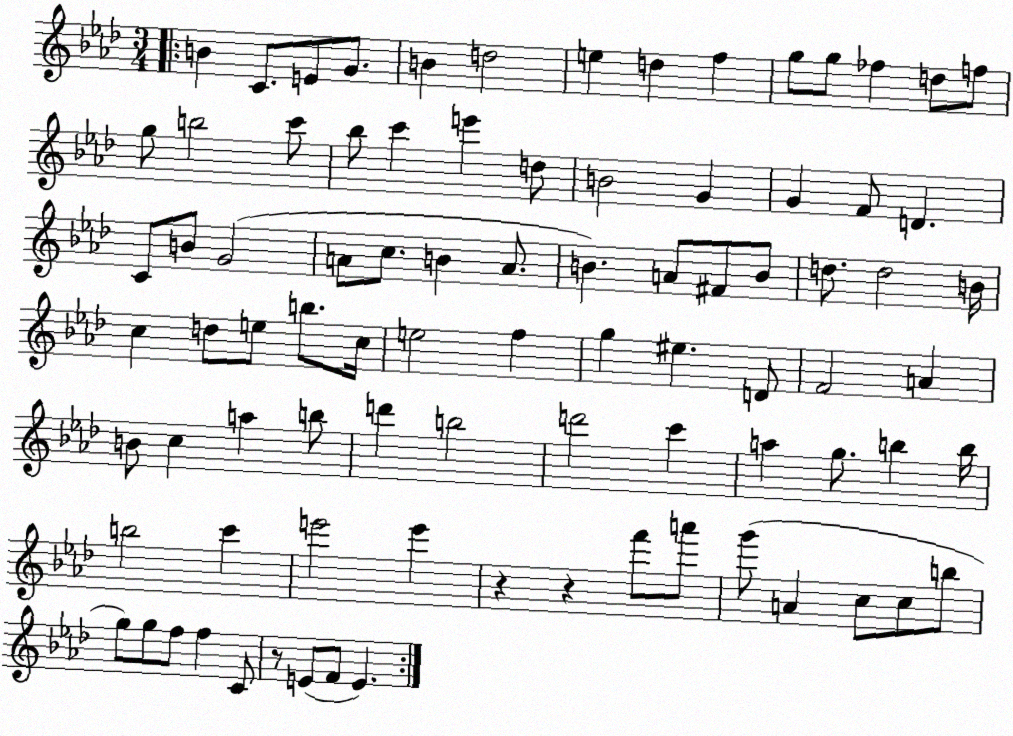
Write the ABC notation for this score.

X:1
T:
M:3/4
L:1/8
K:Ab
|: =B2 C3/2 =E G3/2 | =B2 =d4 | =e2 =d2 f2 | g g _f2 =d =f |
g =b4 c' | b c'2 =e'2 =d | =B4 G2 | G2 F =D3 |
C =B (G4 | =A c3/2 =B2 =A3/2 | =B3) =A ^F =B | =d3/2 =d4 =B/2 |
c2 =d =e =b3/2 c/2 | =e4 f2 | g2 ^e3 =D | F4 =A2 |
=B c2 =a2 =b | =d'2 =b4 | =d'4 c'2 | =a2 g3/2 =b2 =b/2 |
=b4 c'2 | =e'4 =e'2 | z2 z2 f' =a' | (g' =A2 c c =b |
g) g f f2 C | z (=E F =E3) :|